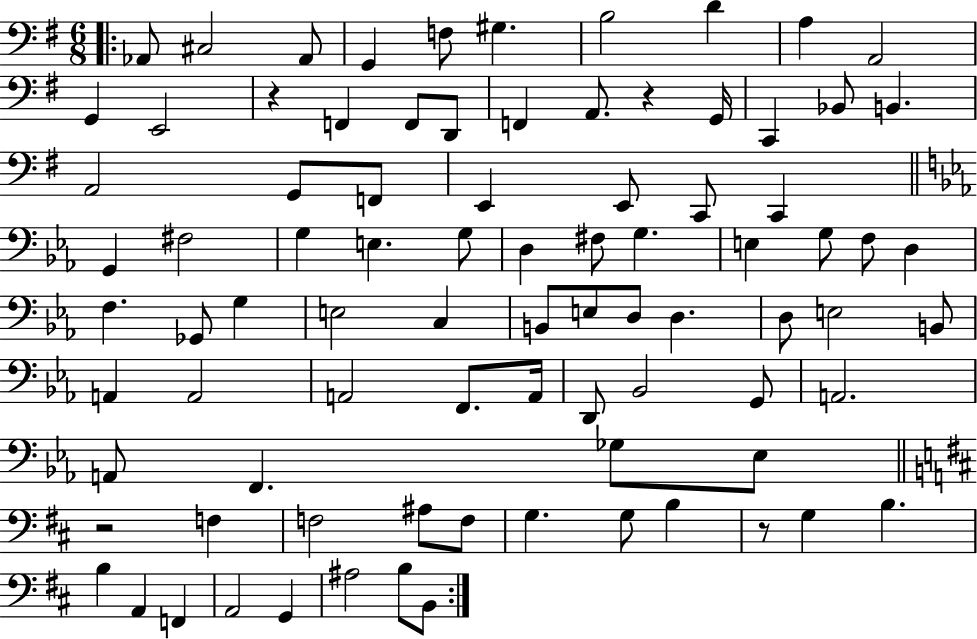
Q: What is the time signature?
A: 6/8